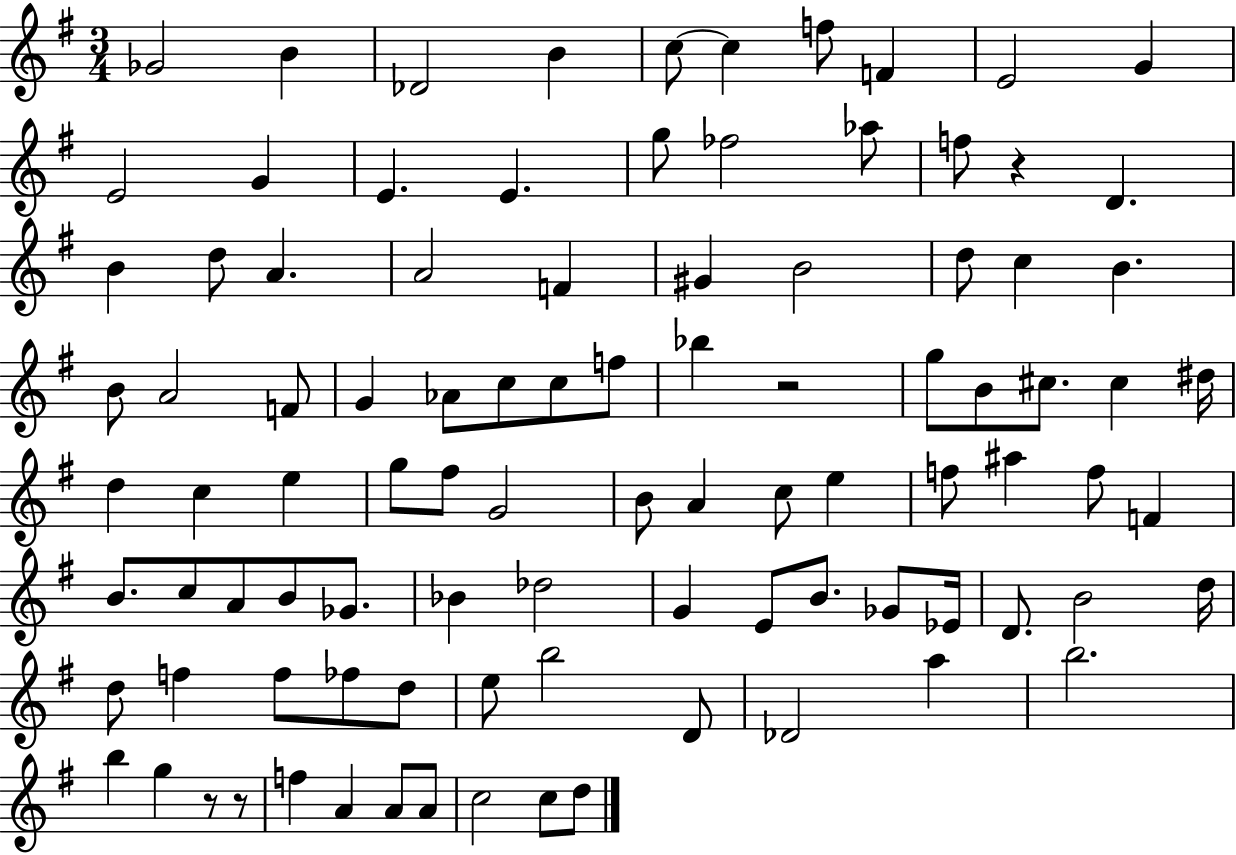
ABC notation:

X:1
T:
M:3/4
L:1/8
K:G
_G4 B2 | _D4 B2 | c- c2 =f =F2 | E4 G2 |
E4 G2 | E3 E3 | g _f4 _a | =f z2 D3 |
B2 d A3 | A4 =F2 | ^G2 B4 | d c2 B3 |
B A4 =F | G2 _A c c =f | _b2 z4 | g B ^c3/2 ^c2 ^d/2 |
d2 c2 e2 | g f G4 | B A2 c e2 | =f ^a2 =f =F2 |
B3/2 c A B _G3/2 | _B2 _d4 | G2 E B3/2 _G _E/2 | D3/2 B4 d/2 |
d =f2 =f _f d | e b4 D | _D4 a2 | b6 |
b2 g2 z z | =f2 A2 A A | c4 c d |]